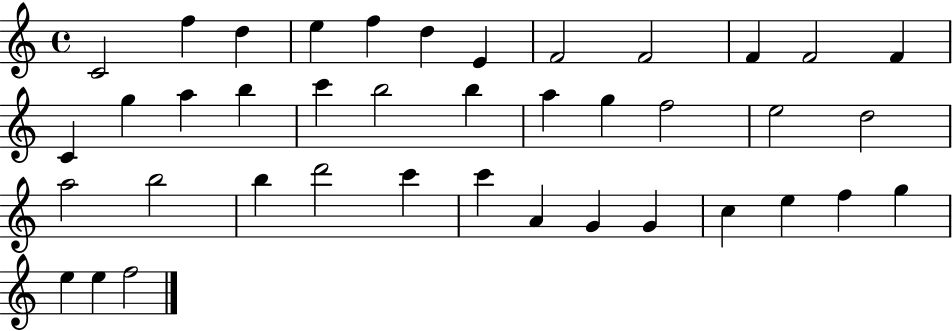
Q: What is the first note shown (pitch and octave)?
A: C4